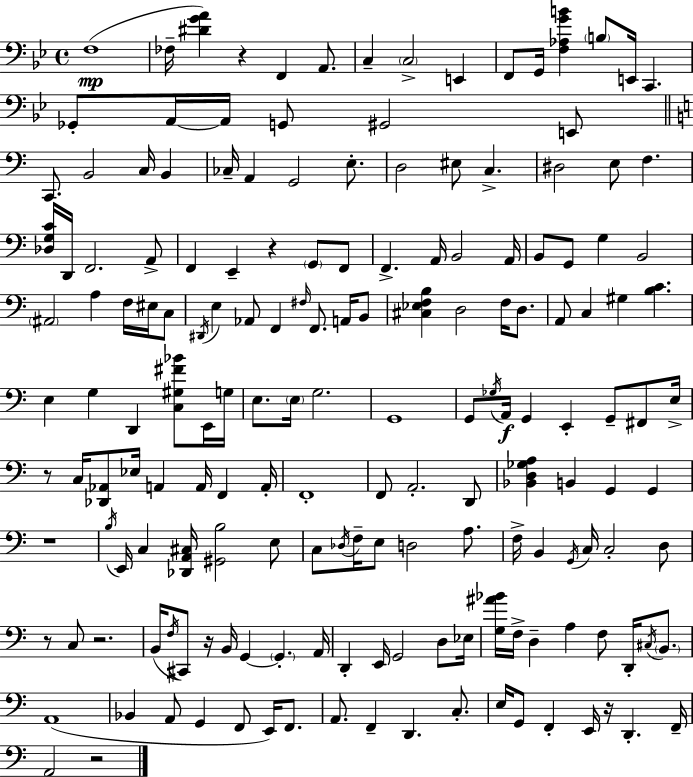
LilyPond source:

{
  \clef bass
  \time 4/4
  \defaultTimeSignature
  \key bes \major
  f1(\mp | fes16-- <dis' g' a'>4) r4 f,4 a,8. | c4-- \parenthesize c2-> e,4 | f,8 g,16 <f aes g' b'>4 \parenthesize b8 e,16 c,4. | \break ges,8-. a,16~ a,16 g,8 gis,2 e,8 | \bar "||" \break \key c \major c,8. b,2 c16 b,4 | ces16-- a,4 g,2 e8.-. | d2 eis8 c4.-> | dis2 e8 f4. | \break <des g c'>16 d,16 f,2. a,8-> | f,4 e,4-- r4 \parenthesize g,8 f,8 | f,4.-> a,16 b,2 a,16 | b,8 g,8 g4 b,2 | \break \parenthesize ais,2 a4 f16 eis16 c8 | \acciaccatura { dis,16 } e4 aes,8 f,4 \grace { fis16 } f,8. a,16 b,8 | <cis ees f b>4 d2 f16 d8. | a,8 c4 gis4 <b c'>4. | \break e4 g4 d,4 <c gis fis' bes'>8 e,16 g16 | e8. \parenthesize e16 g2. | g,1 | g,8 \acciaccatura { ges16 } a,16\f g,4 e,4-. g,8-- fis,8 e16-> | \break r8 c16 <des, aes,>8 ees16 a,4 a,16 f,4 a,16-. | f,1-. | f,8 a,2.-. d,8 | <bes, d ges a>4 b,4 g,4 g,4 | \break r1 | \acciaccatura { b16 } e,16 c4 <des, a, cis>16 <gis, b>2 e8 | c8 \acciaccatura { des16 } f16-- e8 d2 a8. | f16-> b,4 \acciaccatura { g,16 } c16 c2-. d8 | \break r8 c8 r2. | b,16( \acciaccatura { f16 } cis,8) r16 b,16 g,4~ \parenthesize g,4.-. a,16 | d,4-. e,16 g,2 d8 ees16 | <g ais' bes'>16 f16-> d4-- a4 f8 d,16-. \acciaccatura { cis16 } \parenthesize b,8. | \break a,1( | bes,4 a,8 g,4 f,8 e,16) f,8. | a,8. f,4-- d,4. c8.-. | e16 g,8 f,4-. e,16 r16 d,4.-. f,16-- | \break a,2 r2 | \bar "|."
}